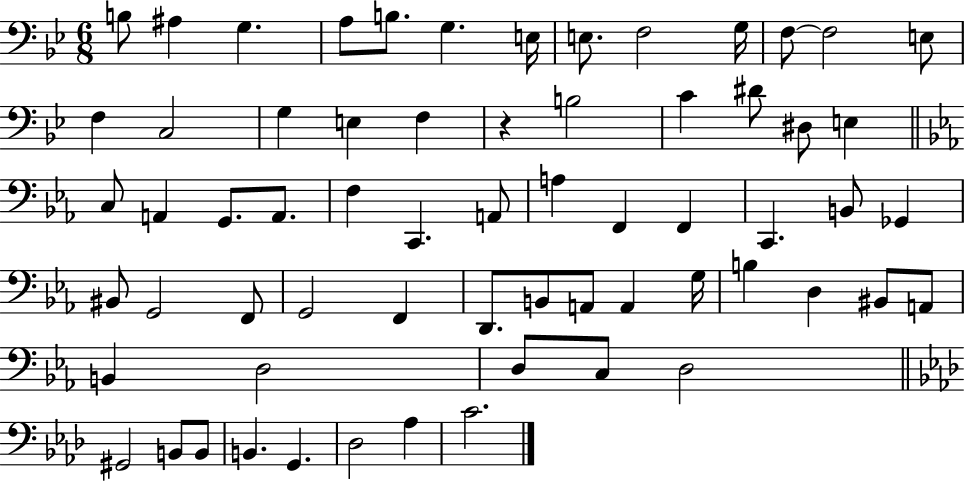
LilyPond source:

{
  \clef bass
  \numericTimeSignature
  \time 6/8
  \key bes \major
  b8 ais4 g4. | a8 b8. g4. e16 | e8. f2 g16 | f8~ f2 e8 | \break f4 c2 | g4 e4 f4 | r4 b2 | c'4 dis'8 dis8 e4 | \break \bar "||" \break \key ees \major c8 a,4 g,8. a,8. | f4 c,4. a,8 | a4 f,4 f,4 | c,4. b,8 ges,4 | \break bis,8 g,2 f,8 | g,2 f,4 | d,8. b,8 a,8 a,4 g16 | b4 d4 bis,8 a,8 | \break b,4 d2 | d8 c8 d2 | \bar "||" \break \key f \minor gis,2 b,8 b,8 | b,4. g,4. | des2 aes4 | c'2. | \break \bar "|."
}